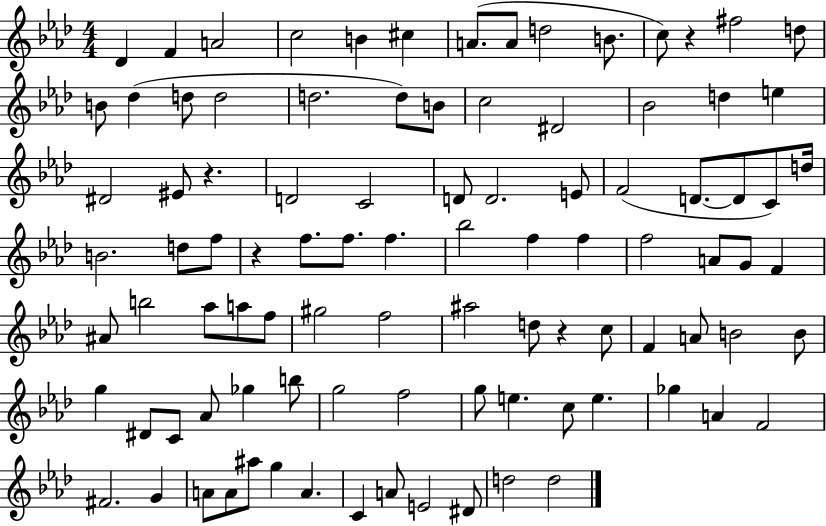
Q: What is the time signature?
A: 4/4